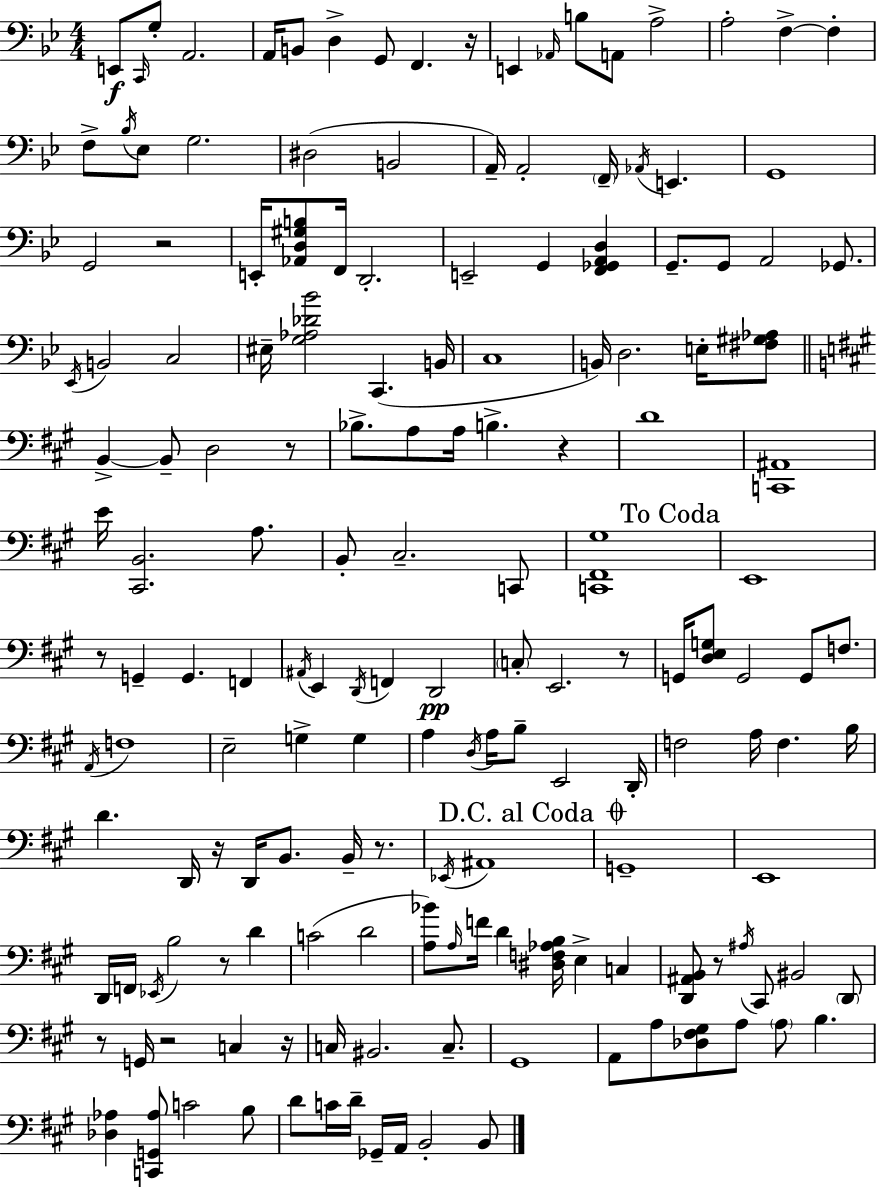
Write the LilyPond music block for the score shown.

{
  \clef bass
  \numericTimeSignature
  \time 4/4
  \key g \minor
  e,8\f \grace { c,16 } g8-. a,2. | a,16 b,8 d4-> g,8 f,4. r16 | e,4 \grace { aes,16 } b8 a,8 a2-> | a2-. f4->~ f4-. | \break f8-> \acciaccatura { bes16 } ees8 g2. | dis2( b,2 | a,16--) a,2-. \parenthesize f,16-- \acciaccatura { aes,16 } e,4. | g,1 | \break g,2 r2 | e,16-. <aes, d gis b>8 f,16 d,2.-. | e,2-- g,4 <f, ges, a, d>4 | g,8.-- g,8 a,2 ges,8. | \break \acciaccatura { ees,16 } b,2 c2 | eis16-- <g aes des' bes'>2 c,4.( b,16 | c1 | b,16) d2. e16-. <fis gis aes>8 | \break \bar "||" \break \key a \major b,4->~ b,8-- d2 r8 | bes8.-> a8 a16 b4.-> r4 | d'1 | <c, ais,>1 | \break e'16 <cis, b,>2. a8. | b,8-. cis2.-- c,8 | <c, fis, gis>1 | \once \override Score.RehearsalMark.break-visibility = #begin-of-line-invisible \once \override Score.RehearsalMark.self-alignment-X = #RIGHT \mark "To Coda" e,1 | \break r8 g,4-- g,4. f,4 | \acciaccatura { ais,16 } e,4 \acciaccatura { d,16 } f,4 d,2\pp | \parenthesize c8-. e,2. r8 | g,16 <d e g>8 g,2 g,8 f8. | \break \acciaccatura { a,16 } f1 | e2-- g4-> g4 | a4 \acciaccatura { d16 } a16 b8-- e,2 d,16-. | f2 a16 f4. b16 | \break d'4. d,16 r16 d,16 b,8. b,16-- r8. | \acciaccatura { ees,16 } ais,1 | \once \override Score.RehearsalMark.break-visibility = #begin-of-line-invisible \once \override Score.RehearsalMark.self-alignment-X = #RIGHT \mark "D.C. al Coda" <>^\markup { \musicglyph "scripts.coda" } g,1-- | e,1 | \break d,16 f,16 \acciaccatura { ees,16 } b2 r8 d'4 | c'2( d'2 | <a bes'>8) \grace { a16 } f'16 d'4 <dis f aes b>16 e4-> c4 | <d, ais, b,>8 r8 \acciaccatura { ais16 } cis,8 bis,2 \parenthesize d,8 | \break r8 g,16 r2 c4 r16 | c16 bis,2. c8.-- | gis,1 | a,8 a8 <des fis gis>8 a8 \parenthesize a8 b4. | \break <des aes>4 <c, g, aes>8 c'2 b8 | d'8 c'16 d'16-- ges,16-- a,16 b,2-. b,8 | \bar "|."
}